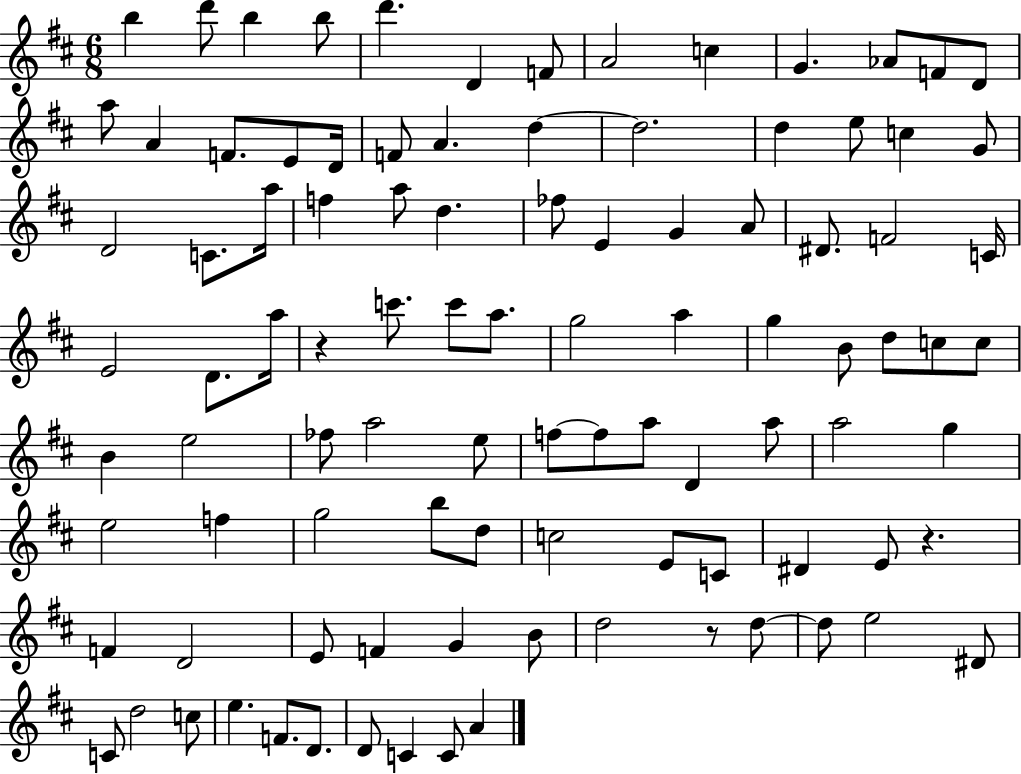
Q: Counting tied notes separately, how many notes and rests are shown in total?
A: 98